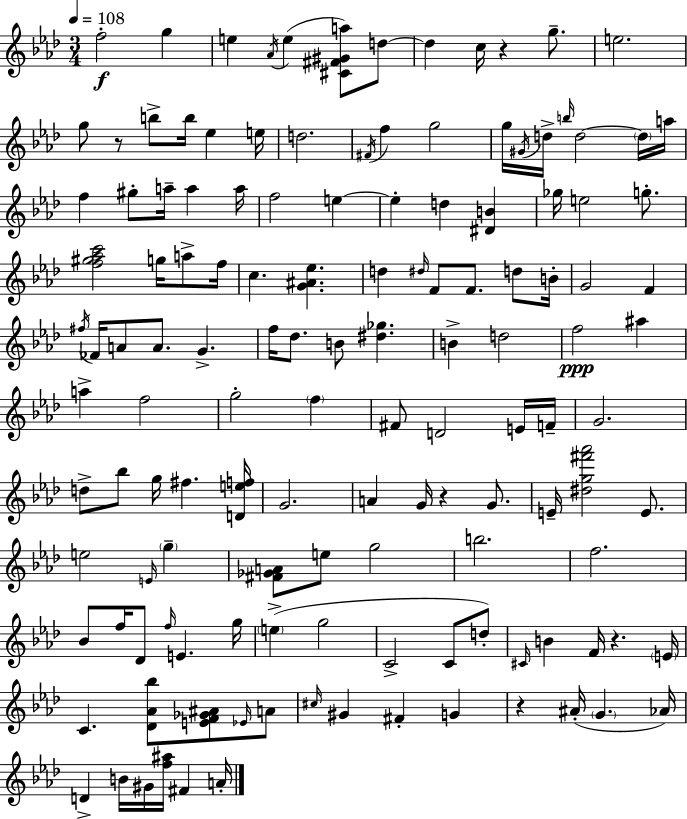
X:1
T:
M:3/4
L:1/8
Q:1/4=108
K:Ab
!f!.f4 g2 | =e2 {/A/2} (=e2 [^C^F^G=a]) =d- | =d2 c/2 z2 !tenuto!g3/2 | =e6 |
g z !accent!=b =b/2 e2 =e/2 | =d6 | {/^F/2} =f2 g4 | g/2 {/^G/2} !accent!=d/2 {=b/2} =d4- =d/2 =a/2 |
f2 .^g !tenuto!=a/2 =a2 =a/2 | f4 =e2- | .=e2 =d2 [^D=B]2 | _g/2 =e4 .=g3/2 |
[f^gac']4 =g/2 !accent!=a f/2 | c3 [G^Ae]3 | =d2 {^d/2} F F3/2 =d .=B/2 | G4 F2 |
{/^f/2} _F/2 =A =A3/2 !accent!G3 | f/2 d3/2 =B [^d_g]3 | !accent!=B2 =d4 | !ppp!f4 ^a2 |
!accent!=a2 f4 | .g4 f2 | ^F =D4 =E/2 !tenuto!=F/2 | G6 |
!accent!=d b g/2 ^f3 [=D=e=f]/2 | G6 | =A2 G/2 z2 G3/2 | !tenuto!=E/2 [^dg^f'a']4 =E3/2 |
=e4 {=E/2} !tenuto!g2 | [^F_G=A] =e =g4 | =b6 | f6 |
B f/2 D {f/2} =E3 g/2 | (!accent!=e2 g4 | !accent!C4 C .=d) | {^C/2} =B2 F/2 z3 =E/2 |
C3 [DAb] [=EF_G^A] {_E/2} =A | {^c/2} ^G2 .^F2 =G2 | z2 (.^A/2 G3 _A/2) | !accent!=D2 =B/2 ^G/2 [f^a]/2 ^F2 .=A/2 |]